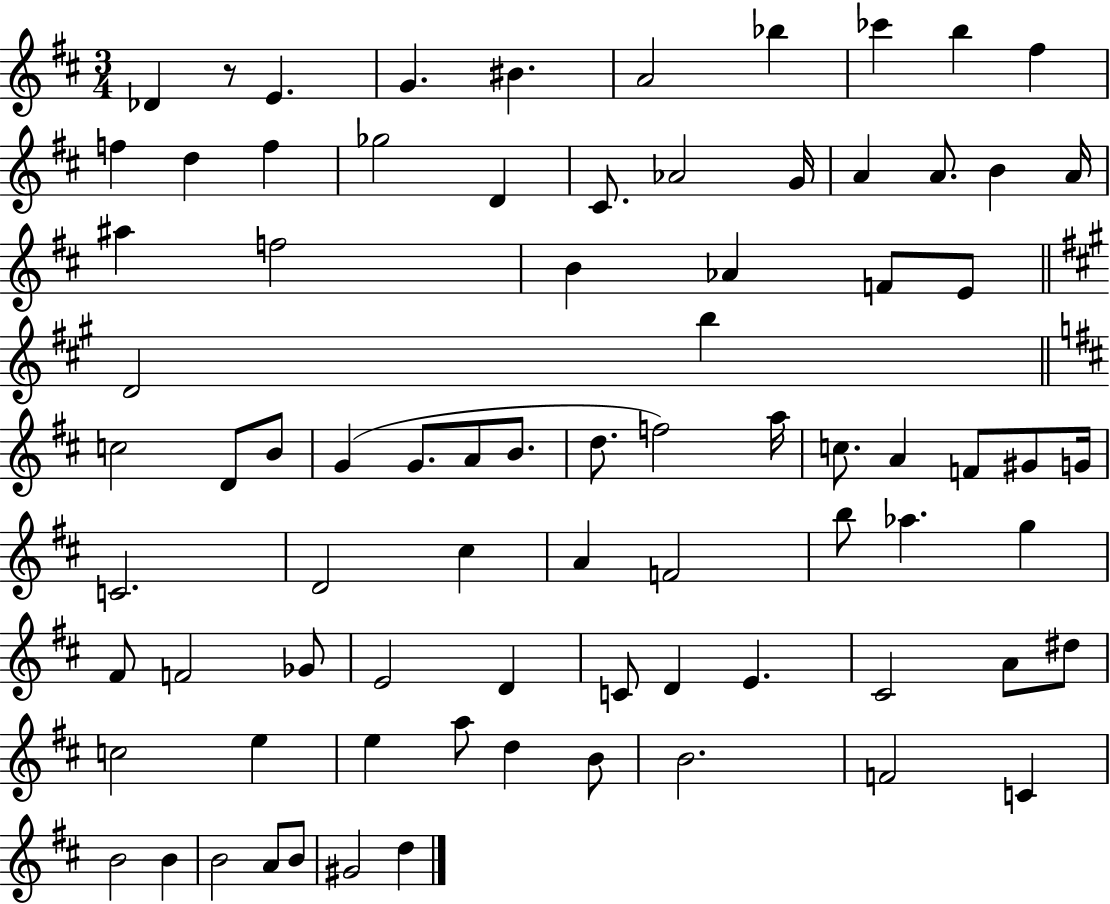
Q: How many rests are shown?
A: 1